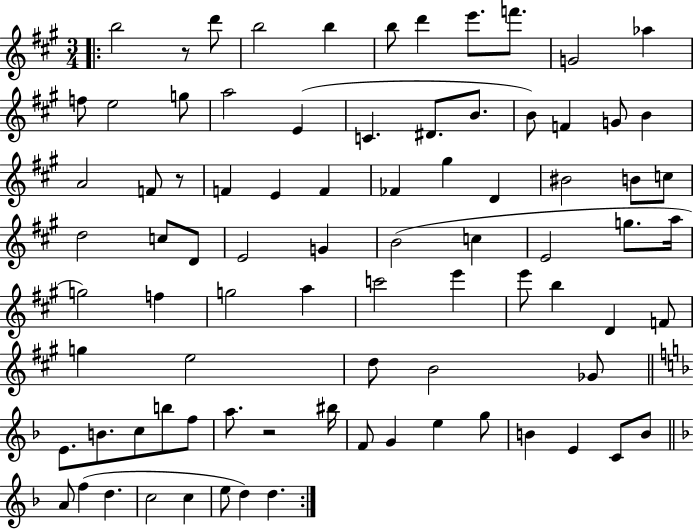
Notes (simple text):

B5/h R/e D6/e B5/h B5/q B5/e D6/q E6/e. F6/e. G4/h Ab5/q F5/e E5/h G5/e A5/h E4/q C4/q. D#4/e. B4/e. B4/e F4/q G4/e B4/q A4/h F4/e R/e F4/q E4/q F4/q Fb4/q G#5/q D4/q B#4/h B4/e C5/e D5/h C5/e D4/e E4/h G4/q B4/h C5/q E4/h G5/e. A5/s G5/h F5/q G5/h A5/q C6/h E6/q E6/e B5/q D4/q F4/e G5/q E5/h D5/e B4/h Gb4/e E4/e. B4/e. C5/e B5/e F5/e A5/e. R/h B#5/s F4/e G4/q E5/q G5/e B4/q E4/q C4/e B4/e A4/e F5/q D5/q. C5/h C5/q E5/e D5/q D5/q.